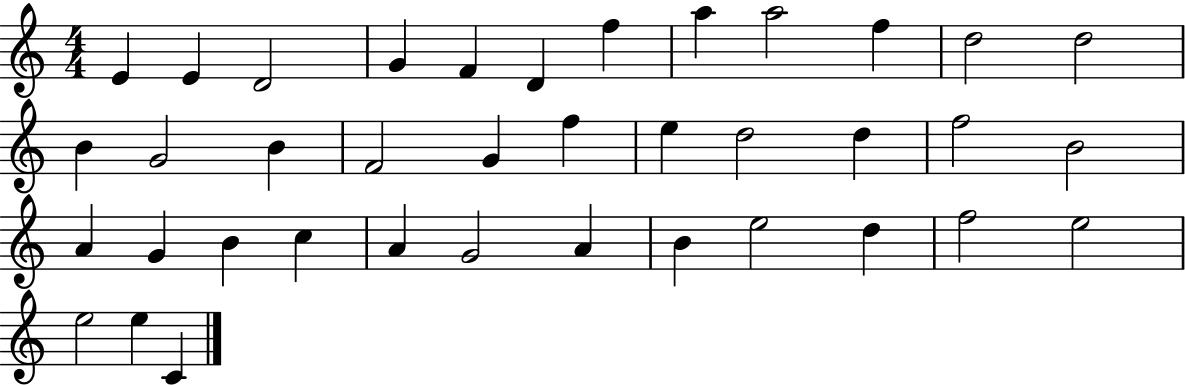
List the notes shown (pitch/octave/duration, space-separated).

E4/q E4/q D4/h G4/q F4/q D4/q F5/q A5/q A5/h F5/q D5/h D5/h B4/q G4/h B4/q F4/h G4/q F5/q E5/q D5/h D5/q F5/h B4/h A4/q G4/q B4/q C5/q A4/q G4/h A4/q B4/q E5/h D5/q F5/h E5/h E5/h E5/q C4/q